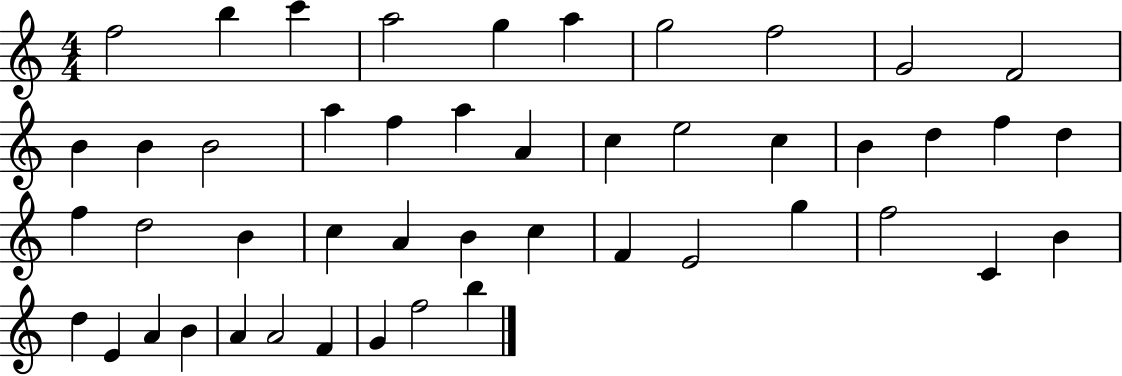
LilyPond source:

{
  \clef treble
  \numericTimeSignature
  \time 4/4
  \key c \major
  f''2 b''4 c'''4 | a''2 g''4 a''4 | g''2 f''2 | g'2 f'2 | \break b'4 b'4 b'2 | a''4 f''4 a''4 a'4 | c''4 e''2 c''4 | b'4 d''4 f''4 d''4 | \break f''4 d''2 b'4 | c''4 a'4 b'4 c''4 | f'4 e'2 g''4 | f''2 c'4 b'4 | \break d''4 e'4 a'4 b'4 | a'4 a'2 f'4 | g'4 f''2 b''4 | \bar "|."
}